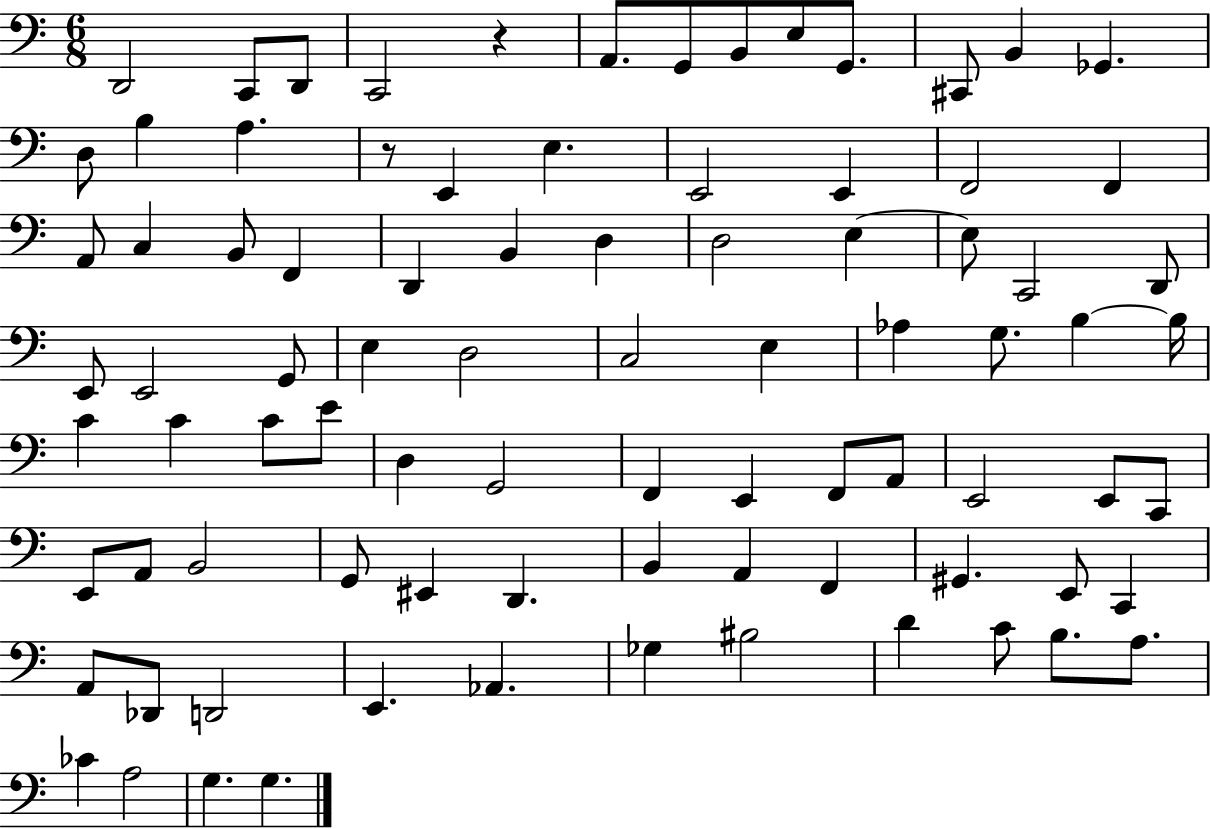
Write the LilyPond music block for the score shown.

{
  \clef bass
  \numericTimeSignature
  \time 6/8
  \key c \major
  d,2 c,8 d,8 | c,2 r4 | a,8. g,8 b,8 e8 g,8. | cis,8 b,4 ges,4. | \break d8 b4 a4. | r8 e,4 e4. | e,2 e,4 | f,2 f,4 | \break a,8 c4 b,8 f,4 | d,4 b,4 d4 | d2 e4~ | e8 c,2 d,8 | \break e,8 e,2 g,8 | e4 d2 | c2 e4 | aes4 g8. b4~ b16 | \break c'4 c'4 c'8 e'8 | d4 g,2 | f,4 e,4 f,8 a,8 | e,2 e,8 c,8 | \break e,8 a,8 b,2 | g,8 eis,4 d,4. | b,4 a,4 f,4 | gis,4. e,8 c,4 | \break a,8 des,8 d,2 | e,4. aes,4. | ges4 bis2 | d'4 c'8 b8. a8. | \break ces'4 a2 | g4. g4. | \bar "|."
}